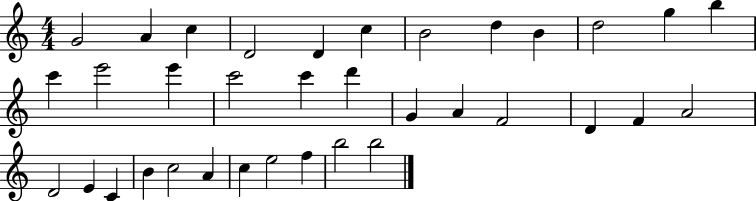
G4/h A4/q C5/q D4/h D4/q C5/q B4/h D5/q B4/q D5/h G5/q B5/q C6/q E6/h E6/q C6/h C6/q D6/q G4/q A4/q F4/h D4/q F4/q A4/h D4/h E4/q C4/q B4/q C5/h A4/q C5/q E5/h F5/q B5/h B5/h